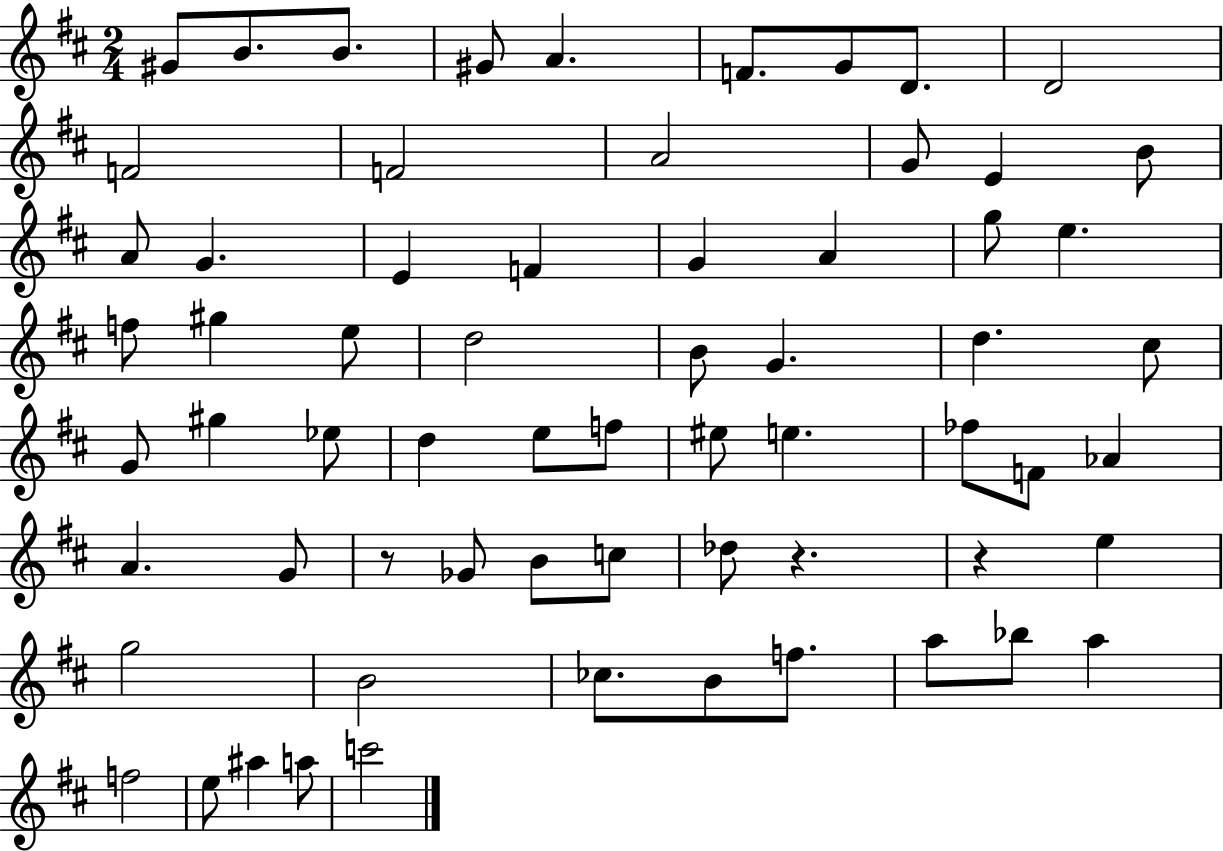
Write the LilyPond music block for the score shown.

{
  \clef treble
  \numericTimeSignature
  \time 2/4
  \key d \major
  gis'8 b'8. b'8. | gis'8 a'4. | f'8. g'8 d'8. | d'2 | \break f'2 | f'2 | a'2 | g'8 e'4 b'8 | \break a'8 g'4. | e'4 f'4 | g'4 a'4 | g''8 e''4. | \break f''8 gis''4 e''8 | d''2 | b'8 g'4. | d''4. cis''8 | \break g'8 gis''4 ees''8 | d''4 e''8 f''8 | eis''8 e''4. | fes''8 f'8 aes'4 | \break a'4. g'8 | r8 ges'8 b'8 c''8 | des''8 r4. | r4 e''4 | \break g''2 | b'2 | ces''8. b'8 f''8. | a''8 bes''8 a''4 | \break f''2 | e''8 ais''4 a''8 | c'''2 | \bar "|."
}